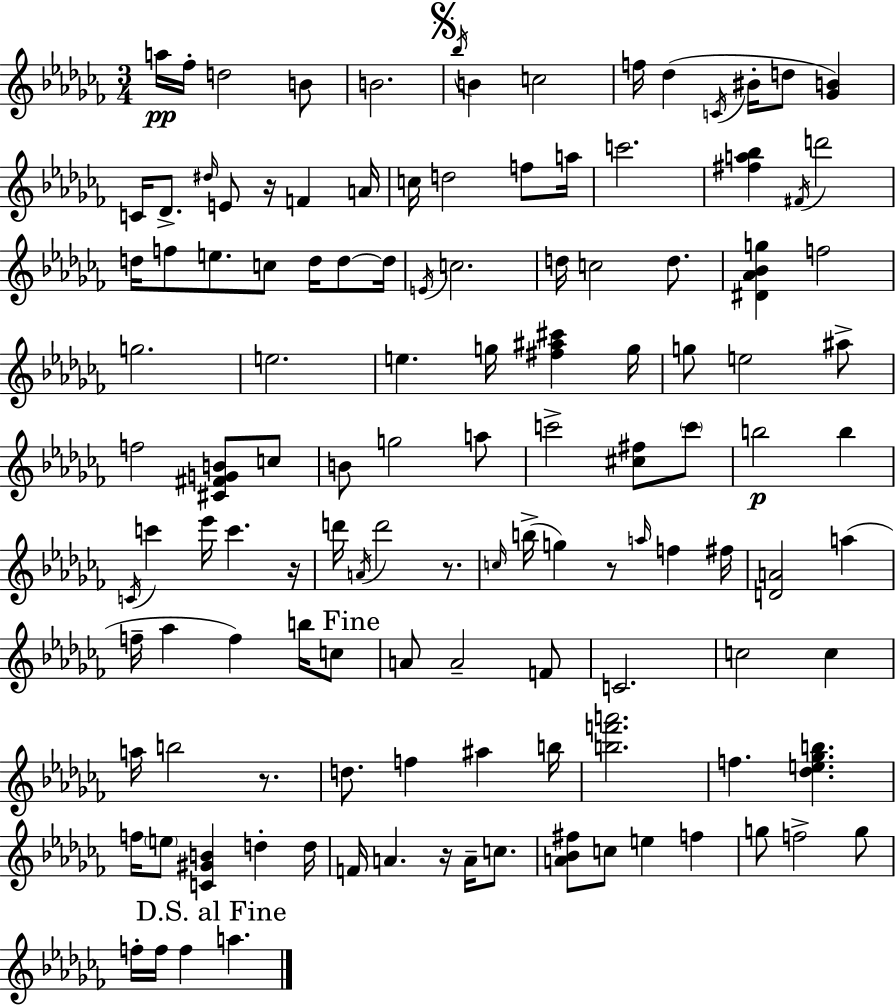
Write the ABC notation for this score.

X:1
T:
M:3/4
L:1/8
K:Abm
!pp!=a/2 .f/2 =d4 =B | =B6 !segno!| {/b/2} =B2 =c4 | =f/2 (d2 {/=C/2} .^B/2 =d [G=B]2) |
=C/2 !accent!D3/2 {^d/2} =E z/2 =F2 =A/2 | =c/2 =d4 =f =a/2 | =c'6 | [^f=ab]2 {/^F/2} =d'4 |
=d/2 =f =e3/2 =c =d/2 =d- =d/2 | {/=E/2} =c6 | =d/2 =c4 =d3/2 | [^DAB=g]2 =f4 |
=g6 | =e6 | =e3 =g/2 [^f^a^c']2 =g/2 | =g =e4 !accent!^a |
=f4 [^C^F=G=B] =c | =B =g4 =a | !accent!=c'4 [^c^f] =c' | !p!=b4 =b2 |
{/=C/2} =c'2 e'/2 =c'3 z/2 | =d'/2 {/=A/2} =d'4 z3/2 | {=c/2} (!accent!=b/2 =g2) z {=a/2} =f2 ^f/2 | [=D=A]4 (=a2 |
!tenuto!=f/2 a2 =f2) =b/2 =c "^Fine"| =A !tenuto!=A4 =F | =C6 | =c4 =c2 |
=a/2 =b4 z3/2 | =d3/2 =f2 ^a2 =b/2 | [=b=f'=a']6 | =f3 [d=eg=b]3 |
=f/2 =e [=C^G=B]2 .=d2 =d/2 | =F/2 =A3 z/2 !tenuto!=A/2 =c3/2 | [=AB^f] =c =e2 =f2 | =g !accent!=f4 =g |
.=f/2 =f/2 =f2 =a3 "^D.S. al Fine"|]